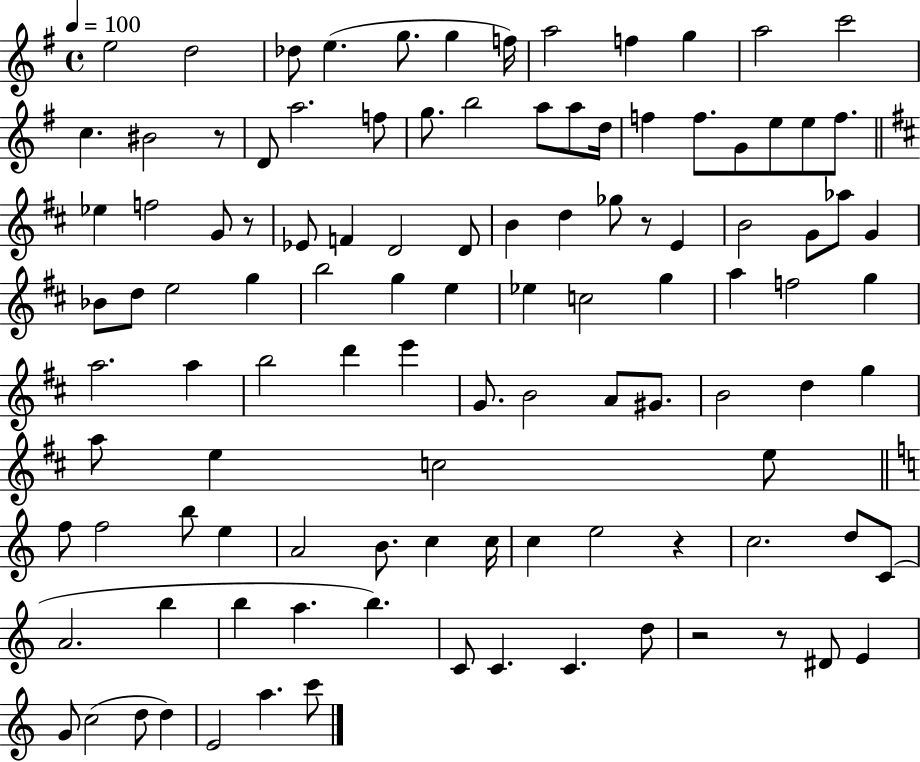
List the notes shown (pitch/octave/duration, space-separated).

E5/h D5/h Db5/e E5/q. G5/e. G5/q F5/s A5/h F5/q G5/q A5/h C6/h C5/q. B#4/h R/e D4/e A5/h. F5/e G5/e. B5/h A5/e A5/e D5/s F5/q F5/e. G4/e E5/e E5/e F5/e. Eb5/q F5/h G4/e R/e Eb4/e F4/q D4/h D4/e B4/q D5/q Gb5/e R/e E4/q B4/h G4/e Ab5/e G4/q Bb4/e D5/e E5/h G5/q B5/h G5/q E5/q Eb5/q C5/h G5/q A5/q F5/h G5/q A5/h. A5/q B5/h D6/q E6/q G4/e. B4/h A4/e G#4/e. B4/h D5/q G5/q A5/e E5/q C5/h E5/e F5/e F5/h B5/e E5/q A4/h B4/e. C5/q C5/s C5/q E5/h R/q C5/h. D5/e C4/e A4/h. B5/q B5/q A5/q. B5/q. C4/e C4/q. C4/q. D5/e R/h R/e D#4/e E4/q G4/e C5/h D5/e D5/q E4/h A5/q. C6/e